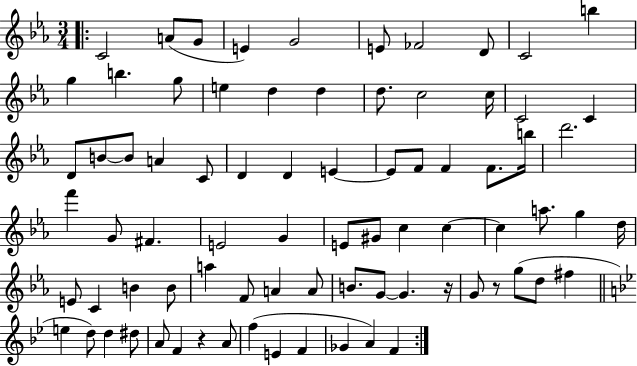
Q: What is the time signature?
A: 3/4